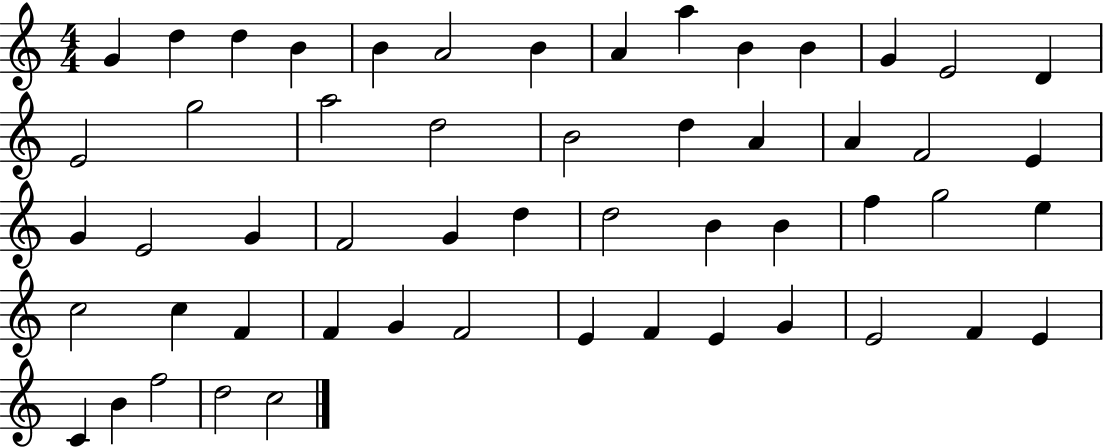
G4/q D5/q D5/q B4/q B4/q A4/h B4/q A4/q A5/q B4/q B4/q G4/q E4/h D4/q E4/h G5/h A5/h D5/h B4/h D5/q A4/q A4/q F4/h E4/q G4/q E4/h G4/q F4/h G4/q D5/q D5/h B4/q B4/q F5/q G5/h E5/q C5/h C5/q F4/q F4/q G4/q F4/h E4/q F4/q E4/q G4/q E4/h F4/q E4/q C4/q B4/q F5/h D5/h C5/h